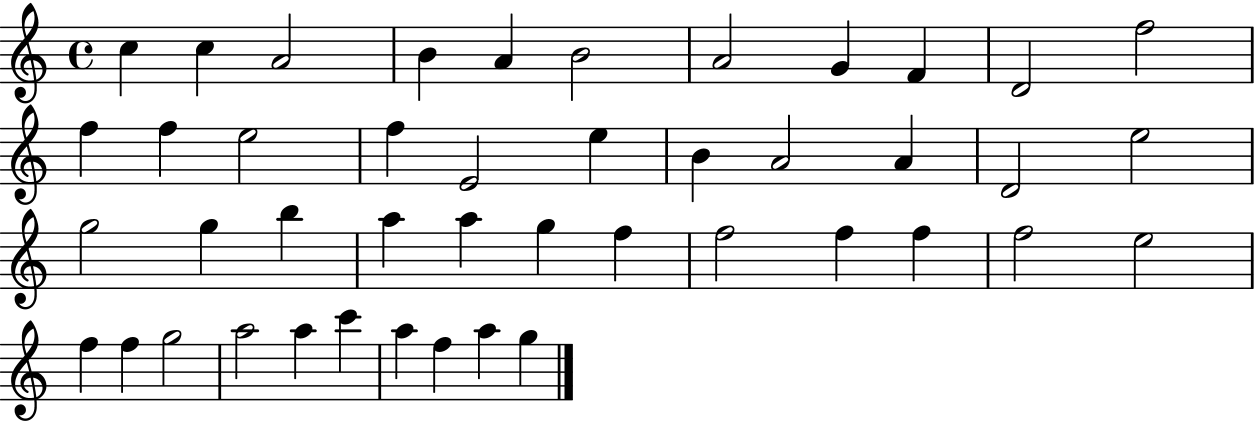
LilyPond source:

{
  \clef treble
  \time 4/4
  \defaultTimeSignature
  \key c \major
  c''4 c''4 a'2 | b'4 a'4 b'2 | a'2 g'4 f'4 | d'2 f''2 | \break f''4 f''4 e''2 | f''4 e'2 e''4 | b'4 a'2 a'4 | d'2 e''2 | \break g''2 g''4 b''4 | a''4 a''4 g''4 f''4 | f''2 f''4 f''4 | f''2 e''2 | \break f''4 f''4 g''2 | a''2 a''4 c'''4 | a''4 f''4 a''4 g''4 | \bar "|."
}